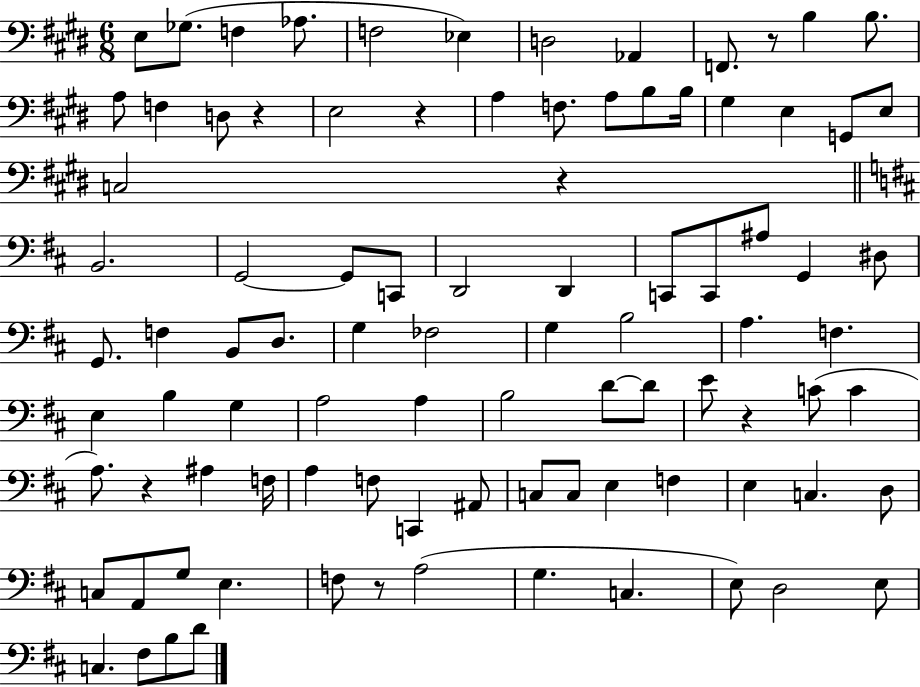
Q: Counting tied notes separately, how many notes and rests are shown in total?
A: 93